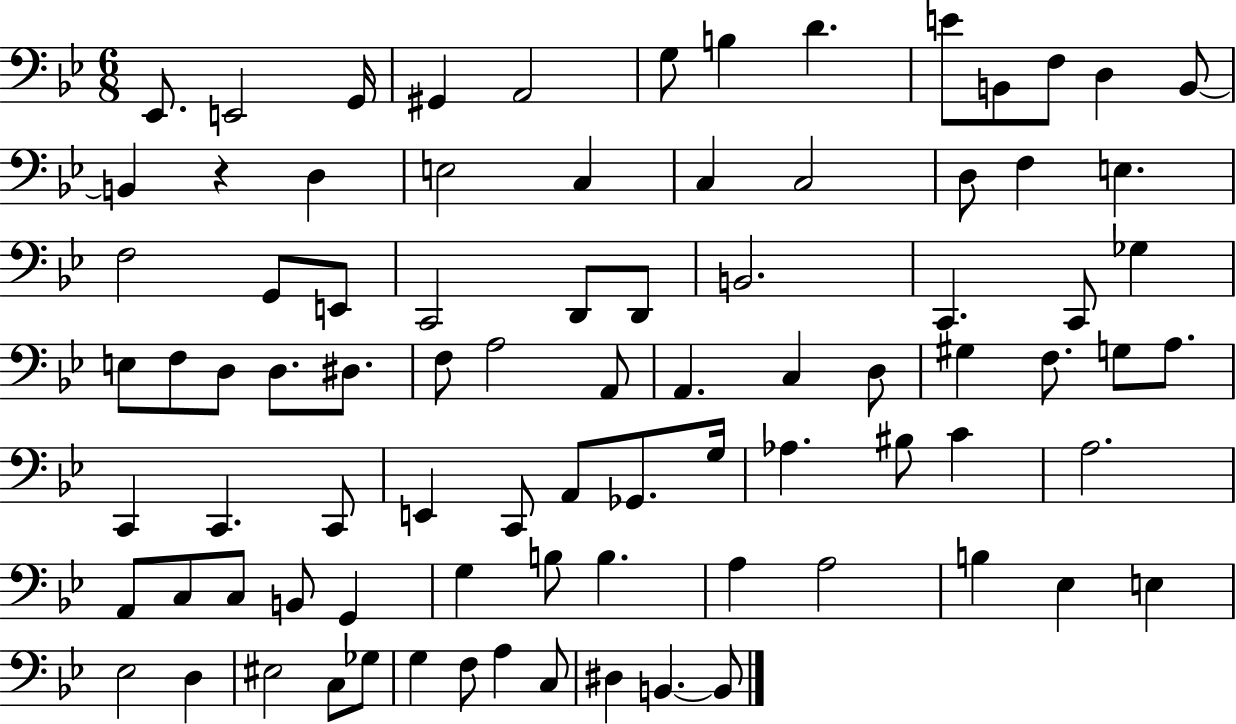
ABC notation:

X:1
T:
M:6/8
L:1/8
K:Bb clef=bass
E,,3/2 =E,,4 G,,/2 | ^G,,2 A,,4 | G, =B,2 D3 | =E =B,, F, D,2 =B,,- |
=B,,2 z2 D,2 | =E,4 C,2 | C,2 C,4 | D, F,2 =E,3 |
F,4 G,, =E,, | C,,4 D,, D,, | =B,,6 | C,,3 C,, _G,2 |
=E, F, D, D,3/2 ^D,3/2 | F, A,4 A,, | A,,3 C,2 D, | ^G,2 F,3/2 =G, A,3/2 |
C,,2 C,,3 C,, | =E,,2 C,, A,, _G,,3/2 =G,/2 | _A,3 ^B, C2 | A,6 |
A,, C, C, =B,, G,,2 | G,2 =B, =B,3 | A,2 A,4 | =B,2 E,2 =E,2 |
E,4 D,2 | ^E,4 C, _G, | G,2 F, A,2 C, | ^D,2 =B,,3- =B,, |]